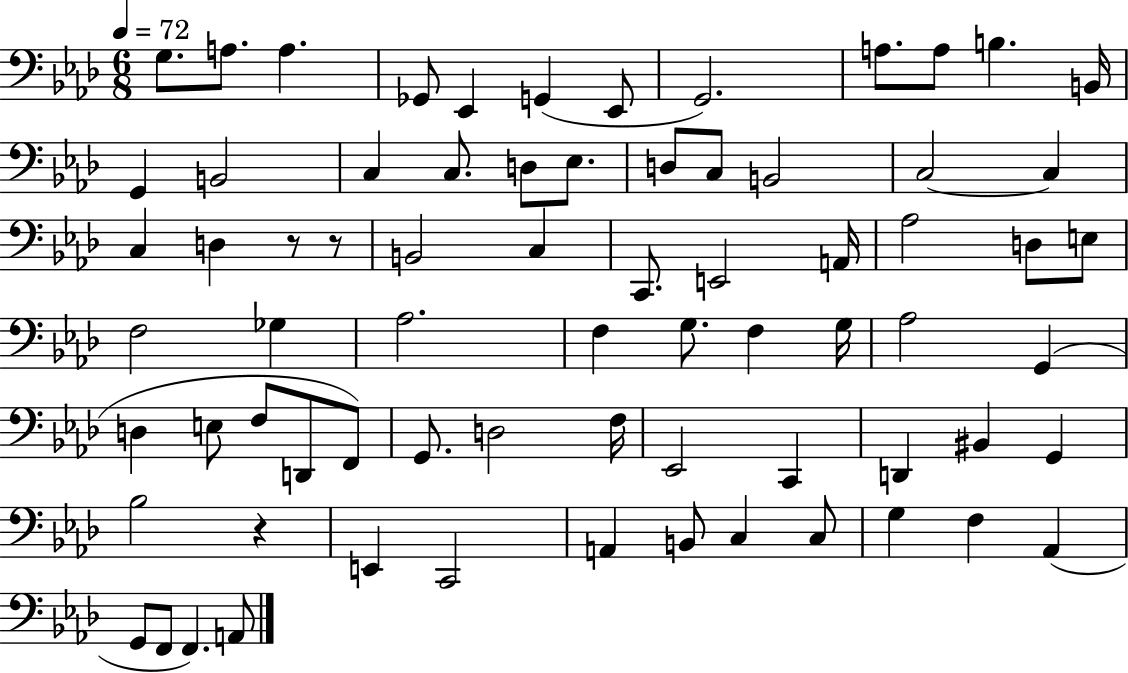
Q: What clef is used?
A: bass